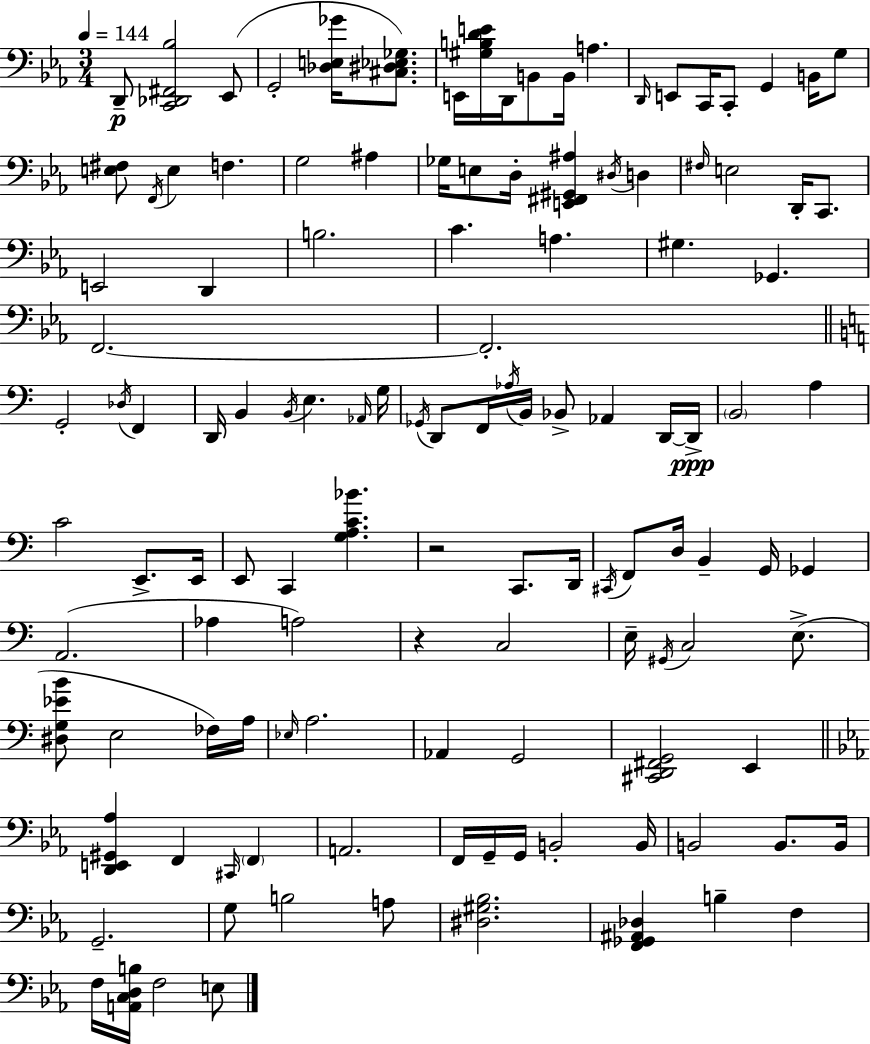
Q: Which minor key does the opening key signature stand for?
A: C minor